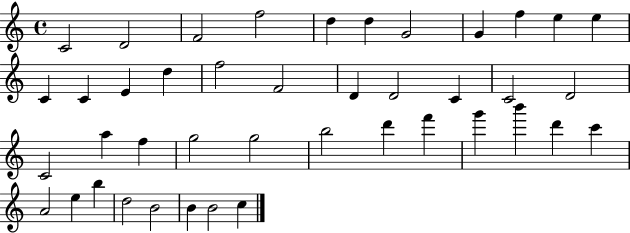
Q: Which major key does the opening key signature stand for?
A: C major